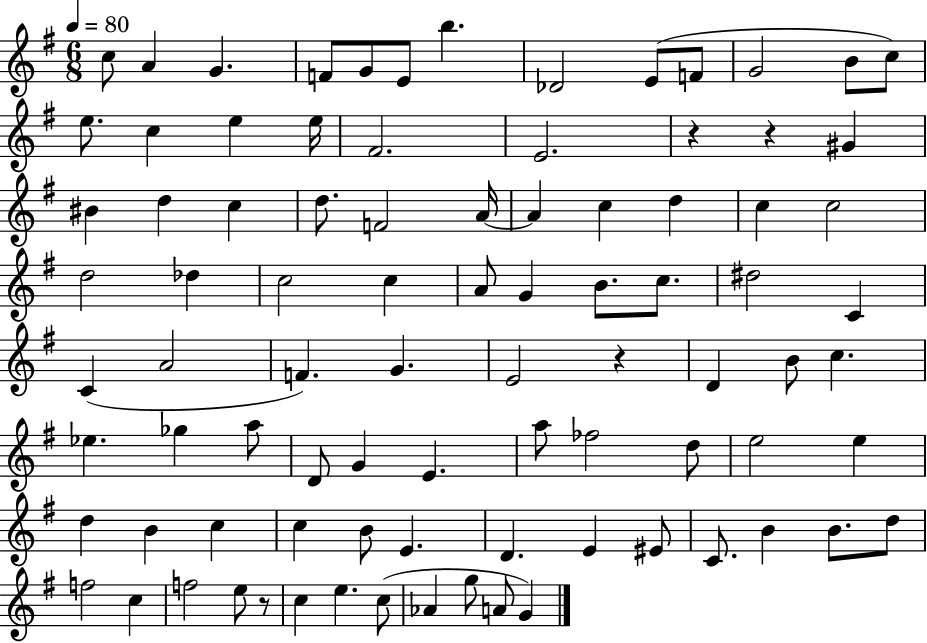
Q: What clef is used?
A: treble